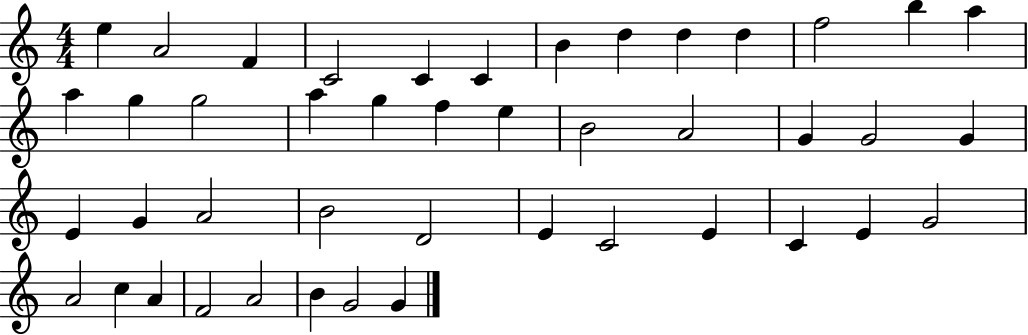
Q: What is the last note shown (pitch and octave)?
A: G4